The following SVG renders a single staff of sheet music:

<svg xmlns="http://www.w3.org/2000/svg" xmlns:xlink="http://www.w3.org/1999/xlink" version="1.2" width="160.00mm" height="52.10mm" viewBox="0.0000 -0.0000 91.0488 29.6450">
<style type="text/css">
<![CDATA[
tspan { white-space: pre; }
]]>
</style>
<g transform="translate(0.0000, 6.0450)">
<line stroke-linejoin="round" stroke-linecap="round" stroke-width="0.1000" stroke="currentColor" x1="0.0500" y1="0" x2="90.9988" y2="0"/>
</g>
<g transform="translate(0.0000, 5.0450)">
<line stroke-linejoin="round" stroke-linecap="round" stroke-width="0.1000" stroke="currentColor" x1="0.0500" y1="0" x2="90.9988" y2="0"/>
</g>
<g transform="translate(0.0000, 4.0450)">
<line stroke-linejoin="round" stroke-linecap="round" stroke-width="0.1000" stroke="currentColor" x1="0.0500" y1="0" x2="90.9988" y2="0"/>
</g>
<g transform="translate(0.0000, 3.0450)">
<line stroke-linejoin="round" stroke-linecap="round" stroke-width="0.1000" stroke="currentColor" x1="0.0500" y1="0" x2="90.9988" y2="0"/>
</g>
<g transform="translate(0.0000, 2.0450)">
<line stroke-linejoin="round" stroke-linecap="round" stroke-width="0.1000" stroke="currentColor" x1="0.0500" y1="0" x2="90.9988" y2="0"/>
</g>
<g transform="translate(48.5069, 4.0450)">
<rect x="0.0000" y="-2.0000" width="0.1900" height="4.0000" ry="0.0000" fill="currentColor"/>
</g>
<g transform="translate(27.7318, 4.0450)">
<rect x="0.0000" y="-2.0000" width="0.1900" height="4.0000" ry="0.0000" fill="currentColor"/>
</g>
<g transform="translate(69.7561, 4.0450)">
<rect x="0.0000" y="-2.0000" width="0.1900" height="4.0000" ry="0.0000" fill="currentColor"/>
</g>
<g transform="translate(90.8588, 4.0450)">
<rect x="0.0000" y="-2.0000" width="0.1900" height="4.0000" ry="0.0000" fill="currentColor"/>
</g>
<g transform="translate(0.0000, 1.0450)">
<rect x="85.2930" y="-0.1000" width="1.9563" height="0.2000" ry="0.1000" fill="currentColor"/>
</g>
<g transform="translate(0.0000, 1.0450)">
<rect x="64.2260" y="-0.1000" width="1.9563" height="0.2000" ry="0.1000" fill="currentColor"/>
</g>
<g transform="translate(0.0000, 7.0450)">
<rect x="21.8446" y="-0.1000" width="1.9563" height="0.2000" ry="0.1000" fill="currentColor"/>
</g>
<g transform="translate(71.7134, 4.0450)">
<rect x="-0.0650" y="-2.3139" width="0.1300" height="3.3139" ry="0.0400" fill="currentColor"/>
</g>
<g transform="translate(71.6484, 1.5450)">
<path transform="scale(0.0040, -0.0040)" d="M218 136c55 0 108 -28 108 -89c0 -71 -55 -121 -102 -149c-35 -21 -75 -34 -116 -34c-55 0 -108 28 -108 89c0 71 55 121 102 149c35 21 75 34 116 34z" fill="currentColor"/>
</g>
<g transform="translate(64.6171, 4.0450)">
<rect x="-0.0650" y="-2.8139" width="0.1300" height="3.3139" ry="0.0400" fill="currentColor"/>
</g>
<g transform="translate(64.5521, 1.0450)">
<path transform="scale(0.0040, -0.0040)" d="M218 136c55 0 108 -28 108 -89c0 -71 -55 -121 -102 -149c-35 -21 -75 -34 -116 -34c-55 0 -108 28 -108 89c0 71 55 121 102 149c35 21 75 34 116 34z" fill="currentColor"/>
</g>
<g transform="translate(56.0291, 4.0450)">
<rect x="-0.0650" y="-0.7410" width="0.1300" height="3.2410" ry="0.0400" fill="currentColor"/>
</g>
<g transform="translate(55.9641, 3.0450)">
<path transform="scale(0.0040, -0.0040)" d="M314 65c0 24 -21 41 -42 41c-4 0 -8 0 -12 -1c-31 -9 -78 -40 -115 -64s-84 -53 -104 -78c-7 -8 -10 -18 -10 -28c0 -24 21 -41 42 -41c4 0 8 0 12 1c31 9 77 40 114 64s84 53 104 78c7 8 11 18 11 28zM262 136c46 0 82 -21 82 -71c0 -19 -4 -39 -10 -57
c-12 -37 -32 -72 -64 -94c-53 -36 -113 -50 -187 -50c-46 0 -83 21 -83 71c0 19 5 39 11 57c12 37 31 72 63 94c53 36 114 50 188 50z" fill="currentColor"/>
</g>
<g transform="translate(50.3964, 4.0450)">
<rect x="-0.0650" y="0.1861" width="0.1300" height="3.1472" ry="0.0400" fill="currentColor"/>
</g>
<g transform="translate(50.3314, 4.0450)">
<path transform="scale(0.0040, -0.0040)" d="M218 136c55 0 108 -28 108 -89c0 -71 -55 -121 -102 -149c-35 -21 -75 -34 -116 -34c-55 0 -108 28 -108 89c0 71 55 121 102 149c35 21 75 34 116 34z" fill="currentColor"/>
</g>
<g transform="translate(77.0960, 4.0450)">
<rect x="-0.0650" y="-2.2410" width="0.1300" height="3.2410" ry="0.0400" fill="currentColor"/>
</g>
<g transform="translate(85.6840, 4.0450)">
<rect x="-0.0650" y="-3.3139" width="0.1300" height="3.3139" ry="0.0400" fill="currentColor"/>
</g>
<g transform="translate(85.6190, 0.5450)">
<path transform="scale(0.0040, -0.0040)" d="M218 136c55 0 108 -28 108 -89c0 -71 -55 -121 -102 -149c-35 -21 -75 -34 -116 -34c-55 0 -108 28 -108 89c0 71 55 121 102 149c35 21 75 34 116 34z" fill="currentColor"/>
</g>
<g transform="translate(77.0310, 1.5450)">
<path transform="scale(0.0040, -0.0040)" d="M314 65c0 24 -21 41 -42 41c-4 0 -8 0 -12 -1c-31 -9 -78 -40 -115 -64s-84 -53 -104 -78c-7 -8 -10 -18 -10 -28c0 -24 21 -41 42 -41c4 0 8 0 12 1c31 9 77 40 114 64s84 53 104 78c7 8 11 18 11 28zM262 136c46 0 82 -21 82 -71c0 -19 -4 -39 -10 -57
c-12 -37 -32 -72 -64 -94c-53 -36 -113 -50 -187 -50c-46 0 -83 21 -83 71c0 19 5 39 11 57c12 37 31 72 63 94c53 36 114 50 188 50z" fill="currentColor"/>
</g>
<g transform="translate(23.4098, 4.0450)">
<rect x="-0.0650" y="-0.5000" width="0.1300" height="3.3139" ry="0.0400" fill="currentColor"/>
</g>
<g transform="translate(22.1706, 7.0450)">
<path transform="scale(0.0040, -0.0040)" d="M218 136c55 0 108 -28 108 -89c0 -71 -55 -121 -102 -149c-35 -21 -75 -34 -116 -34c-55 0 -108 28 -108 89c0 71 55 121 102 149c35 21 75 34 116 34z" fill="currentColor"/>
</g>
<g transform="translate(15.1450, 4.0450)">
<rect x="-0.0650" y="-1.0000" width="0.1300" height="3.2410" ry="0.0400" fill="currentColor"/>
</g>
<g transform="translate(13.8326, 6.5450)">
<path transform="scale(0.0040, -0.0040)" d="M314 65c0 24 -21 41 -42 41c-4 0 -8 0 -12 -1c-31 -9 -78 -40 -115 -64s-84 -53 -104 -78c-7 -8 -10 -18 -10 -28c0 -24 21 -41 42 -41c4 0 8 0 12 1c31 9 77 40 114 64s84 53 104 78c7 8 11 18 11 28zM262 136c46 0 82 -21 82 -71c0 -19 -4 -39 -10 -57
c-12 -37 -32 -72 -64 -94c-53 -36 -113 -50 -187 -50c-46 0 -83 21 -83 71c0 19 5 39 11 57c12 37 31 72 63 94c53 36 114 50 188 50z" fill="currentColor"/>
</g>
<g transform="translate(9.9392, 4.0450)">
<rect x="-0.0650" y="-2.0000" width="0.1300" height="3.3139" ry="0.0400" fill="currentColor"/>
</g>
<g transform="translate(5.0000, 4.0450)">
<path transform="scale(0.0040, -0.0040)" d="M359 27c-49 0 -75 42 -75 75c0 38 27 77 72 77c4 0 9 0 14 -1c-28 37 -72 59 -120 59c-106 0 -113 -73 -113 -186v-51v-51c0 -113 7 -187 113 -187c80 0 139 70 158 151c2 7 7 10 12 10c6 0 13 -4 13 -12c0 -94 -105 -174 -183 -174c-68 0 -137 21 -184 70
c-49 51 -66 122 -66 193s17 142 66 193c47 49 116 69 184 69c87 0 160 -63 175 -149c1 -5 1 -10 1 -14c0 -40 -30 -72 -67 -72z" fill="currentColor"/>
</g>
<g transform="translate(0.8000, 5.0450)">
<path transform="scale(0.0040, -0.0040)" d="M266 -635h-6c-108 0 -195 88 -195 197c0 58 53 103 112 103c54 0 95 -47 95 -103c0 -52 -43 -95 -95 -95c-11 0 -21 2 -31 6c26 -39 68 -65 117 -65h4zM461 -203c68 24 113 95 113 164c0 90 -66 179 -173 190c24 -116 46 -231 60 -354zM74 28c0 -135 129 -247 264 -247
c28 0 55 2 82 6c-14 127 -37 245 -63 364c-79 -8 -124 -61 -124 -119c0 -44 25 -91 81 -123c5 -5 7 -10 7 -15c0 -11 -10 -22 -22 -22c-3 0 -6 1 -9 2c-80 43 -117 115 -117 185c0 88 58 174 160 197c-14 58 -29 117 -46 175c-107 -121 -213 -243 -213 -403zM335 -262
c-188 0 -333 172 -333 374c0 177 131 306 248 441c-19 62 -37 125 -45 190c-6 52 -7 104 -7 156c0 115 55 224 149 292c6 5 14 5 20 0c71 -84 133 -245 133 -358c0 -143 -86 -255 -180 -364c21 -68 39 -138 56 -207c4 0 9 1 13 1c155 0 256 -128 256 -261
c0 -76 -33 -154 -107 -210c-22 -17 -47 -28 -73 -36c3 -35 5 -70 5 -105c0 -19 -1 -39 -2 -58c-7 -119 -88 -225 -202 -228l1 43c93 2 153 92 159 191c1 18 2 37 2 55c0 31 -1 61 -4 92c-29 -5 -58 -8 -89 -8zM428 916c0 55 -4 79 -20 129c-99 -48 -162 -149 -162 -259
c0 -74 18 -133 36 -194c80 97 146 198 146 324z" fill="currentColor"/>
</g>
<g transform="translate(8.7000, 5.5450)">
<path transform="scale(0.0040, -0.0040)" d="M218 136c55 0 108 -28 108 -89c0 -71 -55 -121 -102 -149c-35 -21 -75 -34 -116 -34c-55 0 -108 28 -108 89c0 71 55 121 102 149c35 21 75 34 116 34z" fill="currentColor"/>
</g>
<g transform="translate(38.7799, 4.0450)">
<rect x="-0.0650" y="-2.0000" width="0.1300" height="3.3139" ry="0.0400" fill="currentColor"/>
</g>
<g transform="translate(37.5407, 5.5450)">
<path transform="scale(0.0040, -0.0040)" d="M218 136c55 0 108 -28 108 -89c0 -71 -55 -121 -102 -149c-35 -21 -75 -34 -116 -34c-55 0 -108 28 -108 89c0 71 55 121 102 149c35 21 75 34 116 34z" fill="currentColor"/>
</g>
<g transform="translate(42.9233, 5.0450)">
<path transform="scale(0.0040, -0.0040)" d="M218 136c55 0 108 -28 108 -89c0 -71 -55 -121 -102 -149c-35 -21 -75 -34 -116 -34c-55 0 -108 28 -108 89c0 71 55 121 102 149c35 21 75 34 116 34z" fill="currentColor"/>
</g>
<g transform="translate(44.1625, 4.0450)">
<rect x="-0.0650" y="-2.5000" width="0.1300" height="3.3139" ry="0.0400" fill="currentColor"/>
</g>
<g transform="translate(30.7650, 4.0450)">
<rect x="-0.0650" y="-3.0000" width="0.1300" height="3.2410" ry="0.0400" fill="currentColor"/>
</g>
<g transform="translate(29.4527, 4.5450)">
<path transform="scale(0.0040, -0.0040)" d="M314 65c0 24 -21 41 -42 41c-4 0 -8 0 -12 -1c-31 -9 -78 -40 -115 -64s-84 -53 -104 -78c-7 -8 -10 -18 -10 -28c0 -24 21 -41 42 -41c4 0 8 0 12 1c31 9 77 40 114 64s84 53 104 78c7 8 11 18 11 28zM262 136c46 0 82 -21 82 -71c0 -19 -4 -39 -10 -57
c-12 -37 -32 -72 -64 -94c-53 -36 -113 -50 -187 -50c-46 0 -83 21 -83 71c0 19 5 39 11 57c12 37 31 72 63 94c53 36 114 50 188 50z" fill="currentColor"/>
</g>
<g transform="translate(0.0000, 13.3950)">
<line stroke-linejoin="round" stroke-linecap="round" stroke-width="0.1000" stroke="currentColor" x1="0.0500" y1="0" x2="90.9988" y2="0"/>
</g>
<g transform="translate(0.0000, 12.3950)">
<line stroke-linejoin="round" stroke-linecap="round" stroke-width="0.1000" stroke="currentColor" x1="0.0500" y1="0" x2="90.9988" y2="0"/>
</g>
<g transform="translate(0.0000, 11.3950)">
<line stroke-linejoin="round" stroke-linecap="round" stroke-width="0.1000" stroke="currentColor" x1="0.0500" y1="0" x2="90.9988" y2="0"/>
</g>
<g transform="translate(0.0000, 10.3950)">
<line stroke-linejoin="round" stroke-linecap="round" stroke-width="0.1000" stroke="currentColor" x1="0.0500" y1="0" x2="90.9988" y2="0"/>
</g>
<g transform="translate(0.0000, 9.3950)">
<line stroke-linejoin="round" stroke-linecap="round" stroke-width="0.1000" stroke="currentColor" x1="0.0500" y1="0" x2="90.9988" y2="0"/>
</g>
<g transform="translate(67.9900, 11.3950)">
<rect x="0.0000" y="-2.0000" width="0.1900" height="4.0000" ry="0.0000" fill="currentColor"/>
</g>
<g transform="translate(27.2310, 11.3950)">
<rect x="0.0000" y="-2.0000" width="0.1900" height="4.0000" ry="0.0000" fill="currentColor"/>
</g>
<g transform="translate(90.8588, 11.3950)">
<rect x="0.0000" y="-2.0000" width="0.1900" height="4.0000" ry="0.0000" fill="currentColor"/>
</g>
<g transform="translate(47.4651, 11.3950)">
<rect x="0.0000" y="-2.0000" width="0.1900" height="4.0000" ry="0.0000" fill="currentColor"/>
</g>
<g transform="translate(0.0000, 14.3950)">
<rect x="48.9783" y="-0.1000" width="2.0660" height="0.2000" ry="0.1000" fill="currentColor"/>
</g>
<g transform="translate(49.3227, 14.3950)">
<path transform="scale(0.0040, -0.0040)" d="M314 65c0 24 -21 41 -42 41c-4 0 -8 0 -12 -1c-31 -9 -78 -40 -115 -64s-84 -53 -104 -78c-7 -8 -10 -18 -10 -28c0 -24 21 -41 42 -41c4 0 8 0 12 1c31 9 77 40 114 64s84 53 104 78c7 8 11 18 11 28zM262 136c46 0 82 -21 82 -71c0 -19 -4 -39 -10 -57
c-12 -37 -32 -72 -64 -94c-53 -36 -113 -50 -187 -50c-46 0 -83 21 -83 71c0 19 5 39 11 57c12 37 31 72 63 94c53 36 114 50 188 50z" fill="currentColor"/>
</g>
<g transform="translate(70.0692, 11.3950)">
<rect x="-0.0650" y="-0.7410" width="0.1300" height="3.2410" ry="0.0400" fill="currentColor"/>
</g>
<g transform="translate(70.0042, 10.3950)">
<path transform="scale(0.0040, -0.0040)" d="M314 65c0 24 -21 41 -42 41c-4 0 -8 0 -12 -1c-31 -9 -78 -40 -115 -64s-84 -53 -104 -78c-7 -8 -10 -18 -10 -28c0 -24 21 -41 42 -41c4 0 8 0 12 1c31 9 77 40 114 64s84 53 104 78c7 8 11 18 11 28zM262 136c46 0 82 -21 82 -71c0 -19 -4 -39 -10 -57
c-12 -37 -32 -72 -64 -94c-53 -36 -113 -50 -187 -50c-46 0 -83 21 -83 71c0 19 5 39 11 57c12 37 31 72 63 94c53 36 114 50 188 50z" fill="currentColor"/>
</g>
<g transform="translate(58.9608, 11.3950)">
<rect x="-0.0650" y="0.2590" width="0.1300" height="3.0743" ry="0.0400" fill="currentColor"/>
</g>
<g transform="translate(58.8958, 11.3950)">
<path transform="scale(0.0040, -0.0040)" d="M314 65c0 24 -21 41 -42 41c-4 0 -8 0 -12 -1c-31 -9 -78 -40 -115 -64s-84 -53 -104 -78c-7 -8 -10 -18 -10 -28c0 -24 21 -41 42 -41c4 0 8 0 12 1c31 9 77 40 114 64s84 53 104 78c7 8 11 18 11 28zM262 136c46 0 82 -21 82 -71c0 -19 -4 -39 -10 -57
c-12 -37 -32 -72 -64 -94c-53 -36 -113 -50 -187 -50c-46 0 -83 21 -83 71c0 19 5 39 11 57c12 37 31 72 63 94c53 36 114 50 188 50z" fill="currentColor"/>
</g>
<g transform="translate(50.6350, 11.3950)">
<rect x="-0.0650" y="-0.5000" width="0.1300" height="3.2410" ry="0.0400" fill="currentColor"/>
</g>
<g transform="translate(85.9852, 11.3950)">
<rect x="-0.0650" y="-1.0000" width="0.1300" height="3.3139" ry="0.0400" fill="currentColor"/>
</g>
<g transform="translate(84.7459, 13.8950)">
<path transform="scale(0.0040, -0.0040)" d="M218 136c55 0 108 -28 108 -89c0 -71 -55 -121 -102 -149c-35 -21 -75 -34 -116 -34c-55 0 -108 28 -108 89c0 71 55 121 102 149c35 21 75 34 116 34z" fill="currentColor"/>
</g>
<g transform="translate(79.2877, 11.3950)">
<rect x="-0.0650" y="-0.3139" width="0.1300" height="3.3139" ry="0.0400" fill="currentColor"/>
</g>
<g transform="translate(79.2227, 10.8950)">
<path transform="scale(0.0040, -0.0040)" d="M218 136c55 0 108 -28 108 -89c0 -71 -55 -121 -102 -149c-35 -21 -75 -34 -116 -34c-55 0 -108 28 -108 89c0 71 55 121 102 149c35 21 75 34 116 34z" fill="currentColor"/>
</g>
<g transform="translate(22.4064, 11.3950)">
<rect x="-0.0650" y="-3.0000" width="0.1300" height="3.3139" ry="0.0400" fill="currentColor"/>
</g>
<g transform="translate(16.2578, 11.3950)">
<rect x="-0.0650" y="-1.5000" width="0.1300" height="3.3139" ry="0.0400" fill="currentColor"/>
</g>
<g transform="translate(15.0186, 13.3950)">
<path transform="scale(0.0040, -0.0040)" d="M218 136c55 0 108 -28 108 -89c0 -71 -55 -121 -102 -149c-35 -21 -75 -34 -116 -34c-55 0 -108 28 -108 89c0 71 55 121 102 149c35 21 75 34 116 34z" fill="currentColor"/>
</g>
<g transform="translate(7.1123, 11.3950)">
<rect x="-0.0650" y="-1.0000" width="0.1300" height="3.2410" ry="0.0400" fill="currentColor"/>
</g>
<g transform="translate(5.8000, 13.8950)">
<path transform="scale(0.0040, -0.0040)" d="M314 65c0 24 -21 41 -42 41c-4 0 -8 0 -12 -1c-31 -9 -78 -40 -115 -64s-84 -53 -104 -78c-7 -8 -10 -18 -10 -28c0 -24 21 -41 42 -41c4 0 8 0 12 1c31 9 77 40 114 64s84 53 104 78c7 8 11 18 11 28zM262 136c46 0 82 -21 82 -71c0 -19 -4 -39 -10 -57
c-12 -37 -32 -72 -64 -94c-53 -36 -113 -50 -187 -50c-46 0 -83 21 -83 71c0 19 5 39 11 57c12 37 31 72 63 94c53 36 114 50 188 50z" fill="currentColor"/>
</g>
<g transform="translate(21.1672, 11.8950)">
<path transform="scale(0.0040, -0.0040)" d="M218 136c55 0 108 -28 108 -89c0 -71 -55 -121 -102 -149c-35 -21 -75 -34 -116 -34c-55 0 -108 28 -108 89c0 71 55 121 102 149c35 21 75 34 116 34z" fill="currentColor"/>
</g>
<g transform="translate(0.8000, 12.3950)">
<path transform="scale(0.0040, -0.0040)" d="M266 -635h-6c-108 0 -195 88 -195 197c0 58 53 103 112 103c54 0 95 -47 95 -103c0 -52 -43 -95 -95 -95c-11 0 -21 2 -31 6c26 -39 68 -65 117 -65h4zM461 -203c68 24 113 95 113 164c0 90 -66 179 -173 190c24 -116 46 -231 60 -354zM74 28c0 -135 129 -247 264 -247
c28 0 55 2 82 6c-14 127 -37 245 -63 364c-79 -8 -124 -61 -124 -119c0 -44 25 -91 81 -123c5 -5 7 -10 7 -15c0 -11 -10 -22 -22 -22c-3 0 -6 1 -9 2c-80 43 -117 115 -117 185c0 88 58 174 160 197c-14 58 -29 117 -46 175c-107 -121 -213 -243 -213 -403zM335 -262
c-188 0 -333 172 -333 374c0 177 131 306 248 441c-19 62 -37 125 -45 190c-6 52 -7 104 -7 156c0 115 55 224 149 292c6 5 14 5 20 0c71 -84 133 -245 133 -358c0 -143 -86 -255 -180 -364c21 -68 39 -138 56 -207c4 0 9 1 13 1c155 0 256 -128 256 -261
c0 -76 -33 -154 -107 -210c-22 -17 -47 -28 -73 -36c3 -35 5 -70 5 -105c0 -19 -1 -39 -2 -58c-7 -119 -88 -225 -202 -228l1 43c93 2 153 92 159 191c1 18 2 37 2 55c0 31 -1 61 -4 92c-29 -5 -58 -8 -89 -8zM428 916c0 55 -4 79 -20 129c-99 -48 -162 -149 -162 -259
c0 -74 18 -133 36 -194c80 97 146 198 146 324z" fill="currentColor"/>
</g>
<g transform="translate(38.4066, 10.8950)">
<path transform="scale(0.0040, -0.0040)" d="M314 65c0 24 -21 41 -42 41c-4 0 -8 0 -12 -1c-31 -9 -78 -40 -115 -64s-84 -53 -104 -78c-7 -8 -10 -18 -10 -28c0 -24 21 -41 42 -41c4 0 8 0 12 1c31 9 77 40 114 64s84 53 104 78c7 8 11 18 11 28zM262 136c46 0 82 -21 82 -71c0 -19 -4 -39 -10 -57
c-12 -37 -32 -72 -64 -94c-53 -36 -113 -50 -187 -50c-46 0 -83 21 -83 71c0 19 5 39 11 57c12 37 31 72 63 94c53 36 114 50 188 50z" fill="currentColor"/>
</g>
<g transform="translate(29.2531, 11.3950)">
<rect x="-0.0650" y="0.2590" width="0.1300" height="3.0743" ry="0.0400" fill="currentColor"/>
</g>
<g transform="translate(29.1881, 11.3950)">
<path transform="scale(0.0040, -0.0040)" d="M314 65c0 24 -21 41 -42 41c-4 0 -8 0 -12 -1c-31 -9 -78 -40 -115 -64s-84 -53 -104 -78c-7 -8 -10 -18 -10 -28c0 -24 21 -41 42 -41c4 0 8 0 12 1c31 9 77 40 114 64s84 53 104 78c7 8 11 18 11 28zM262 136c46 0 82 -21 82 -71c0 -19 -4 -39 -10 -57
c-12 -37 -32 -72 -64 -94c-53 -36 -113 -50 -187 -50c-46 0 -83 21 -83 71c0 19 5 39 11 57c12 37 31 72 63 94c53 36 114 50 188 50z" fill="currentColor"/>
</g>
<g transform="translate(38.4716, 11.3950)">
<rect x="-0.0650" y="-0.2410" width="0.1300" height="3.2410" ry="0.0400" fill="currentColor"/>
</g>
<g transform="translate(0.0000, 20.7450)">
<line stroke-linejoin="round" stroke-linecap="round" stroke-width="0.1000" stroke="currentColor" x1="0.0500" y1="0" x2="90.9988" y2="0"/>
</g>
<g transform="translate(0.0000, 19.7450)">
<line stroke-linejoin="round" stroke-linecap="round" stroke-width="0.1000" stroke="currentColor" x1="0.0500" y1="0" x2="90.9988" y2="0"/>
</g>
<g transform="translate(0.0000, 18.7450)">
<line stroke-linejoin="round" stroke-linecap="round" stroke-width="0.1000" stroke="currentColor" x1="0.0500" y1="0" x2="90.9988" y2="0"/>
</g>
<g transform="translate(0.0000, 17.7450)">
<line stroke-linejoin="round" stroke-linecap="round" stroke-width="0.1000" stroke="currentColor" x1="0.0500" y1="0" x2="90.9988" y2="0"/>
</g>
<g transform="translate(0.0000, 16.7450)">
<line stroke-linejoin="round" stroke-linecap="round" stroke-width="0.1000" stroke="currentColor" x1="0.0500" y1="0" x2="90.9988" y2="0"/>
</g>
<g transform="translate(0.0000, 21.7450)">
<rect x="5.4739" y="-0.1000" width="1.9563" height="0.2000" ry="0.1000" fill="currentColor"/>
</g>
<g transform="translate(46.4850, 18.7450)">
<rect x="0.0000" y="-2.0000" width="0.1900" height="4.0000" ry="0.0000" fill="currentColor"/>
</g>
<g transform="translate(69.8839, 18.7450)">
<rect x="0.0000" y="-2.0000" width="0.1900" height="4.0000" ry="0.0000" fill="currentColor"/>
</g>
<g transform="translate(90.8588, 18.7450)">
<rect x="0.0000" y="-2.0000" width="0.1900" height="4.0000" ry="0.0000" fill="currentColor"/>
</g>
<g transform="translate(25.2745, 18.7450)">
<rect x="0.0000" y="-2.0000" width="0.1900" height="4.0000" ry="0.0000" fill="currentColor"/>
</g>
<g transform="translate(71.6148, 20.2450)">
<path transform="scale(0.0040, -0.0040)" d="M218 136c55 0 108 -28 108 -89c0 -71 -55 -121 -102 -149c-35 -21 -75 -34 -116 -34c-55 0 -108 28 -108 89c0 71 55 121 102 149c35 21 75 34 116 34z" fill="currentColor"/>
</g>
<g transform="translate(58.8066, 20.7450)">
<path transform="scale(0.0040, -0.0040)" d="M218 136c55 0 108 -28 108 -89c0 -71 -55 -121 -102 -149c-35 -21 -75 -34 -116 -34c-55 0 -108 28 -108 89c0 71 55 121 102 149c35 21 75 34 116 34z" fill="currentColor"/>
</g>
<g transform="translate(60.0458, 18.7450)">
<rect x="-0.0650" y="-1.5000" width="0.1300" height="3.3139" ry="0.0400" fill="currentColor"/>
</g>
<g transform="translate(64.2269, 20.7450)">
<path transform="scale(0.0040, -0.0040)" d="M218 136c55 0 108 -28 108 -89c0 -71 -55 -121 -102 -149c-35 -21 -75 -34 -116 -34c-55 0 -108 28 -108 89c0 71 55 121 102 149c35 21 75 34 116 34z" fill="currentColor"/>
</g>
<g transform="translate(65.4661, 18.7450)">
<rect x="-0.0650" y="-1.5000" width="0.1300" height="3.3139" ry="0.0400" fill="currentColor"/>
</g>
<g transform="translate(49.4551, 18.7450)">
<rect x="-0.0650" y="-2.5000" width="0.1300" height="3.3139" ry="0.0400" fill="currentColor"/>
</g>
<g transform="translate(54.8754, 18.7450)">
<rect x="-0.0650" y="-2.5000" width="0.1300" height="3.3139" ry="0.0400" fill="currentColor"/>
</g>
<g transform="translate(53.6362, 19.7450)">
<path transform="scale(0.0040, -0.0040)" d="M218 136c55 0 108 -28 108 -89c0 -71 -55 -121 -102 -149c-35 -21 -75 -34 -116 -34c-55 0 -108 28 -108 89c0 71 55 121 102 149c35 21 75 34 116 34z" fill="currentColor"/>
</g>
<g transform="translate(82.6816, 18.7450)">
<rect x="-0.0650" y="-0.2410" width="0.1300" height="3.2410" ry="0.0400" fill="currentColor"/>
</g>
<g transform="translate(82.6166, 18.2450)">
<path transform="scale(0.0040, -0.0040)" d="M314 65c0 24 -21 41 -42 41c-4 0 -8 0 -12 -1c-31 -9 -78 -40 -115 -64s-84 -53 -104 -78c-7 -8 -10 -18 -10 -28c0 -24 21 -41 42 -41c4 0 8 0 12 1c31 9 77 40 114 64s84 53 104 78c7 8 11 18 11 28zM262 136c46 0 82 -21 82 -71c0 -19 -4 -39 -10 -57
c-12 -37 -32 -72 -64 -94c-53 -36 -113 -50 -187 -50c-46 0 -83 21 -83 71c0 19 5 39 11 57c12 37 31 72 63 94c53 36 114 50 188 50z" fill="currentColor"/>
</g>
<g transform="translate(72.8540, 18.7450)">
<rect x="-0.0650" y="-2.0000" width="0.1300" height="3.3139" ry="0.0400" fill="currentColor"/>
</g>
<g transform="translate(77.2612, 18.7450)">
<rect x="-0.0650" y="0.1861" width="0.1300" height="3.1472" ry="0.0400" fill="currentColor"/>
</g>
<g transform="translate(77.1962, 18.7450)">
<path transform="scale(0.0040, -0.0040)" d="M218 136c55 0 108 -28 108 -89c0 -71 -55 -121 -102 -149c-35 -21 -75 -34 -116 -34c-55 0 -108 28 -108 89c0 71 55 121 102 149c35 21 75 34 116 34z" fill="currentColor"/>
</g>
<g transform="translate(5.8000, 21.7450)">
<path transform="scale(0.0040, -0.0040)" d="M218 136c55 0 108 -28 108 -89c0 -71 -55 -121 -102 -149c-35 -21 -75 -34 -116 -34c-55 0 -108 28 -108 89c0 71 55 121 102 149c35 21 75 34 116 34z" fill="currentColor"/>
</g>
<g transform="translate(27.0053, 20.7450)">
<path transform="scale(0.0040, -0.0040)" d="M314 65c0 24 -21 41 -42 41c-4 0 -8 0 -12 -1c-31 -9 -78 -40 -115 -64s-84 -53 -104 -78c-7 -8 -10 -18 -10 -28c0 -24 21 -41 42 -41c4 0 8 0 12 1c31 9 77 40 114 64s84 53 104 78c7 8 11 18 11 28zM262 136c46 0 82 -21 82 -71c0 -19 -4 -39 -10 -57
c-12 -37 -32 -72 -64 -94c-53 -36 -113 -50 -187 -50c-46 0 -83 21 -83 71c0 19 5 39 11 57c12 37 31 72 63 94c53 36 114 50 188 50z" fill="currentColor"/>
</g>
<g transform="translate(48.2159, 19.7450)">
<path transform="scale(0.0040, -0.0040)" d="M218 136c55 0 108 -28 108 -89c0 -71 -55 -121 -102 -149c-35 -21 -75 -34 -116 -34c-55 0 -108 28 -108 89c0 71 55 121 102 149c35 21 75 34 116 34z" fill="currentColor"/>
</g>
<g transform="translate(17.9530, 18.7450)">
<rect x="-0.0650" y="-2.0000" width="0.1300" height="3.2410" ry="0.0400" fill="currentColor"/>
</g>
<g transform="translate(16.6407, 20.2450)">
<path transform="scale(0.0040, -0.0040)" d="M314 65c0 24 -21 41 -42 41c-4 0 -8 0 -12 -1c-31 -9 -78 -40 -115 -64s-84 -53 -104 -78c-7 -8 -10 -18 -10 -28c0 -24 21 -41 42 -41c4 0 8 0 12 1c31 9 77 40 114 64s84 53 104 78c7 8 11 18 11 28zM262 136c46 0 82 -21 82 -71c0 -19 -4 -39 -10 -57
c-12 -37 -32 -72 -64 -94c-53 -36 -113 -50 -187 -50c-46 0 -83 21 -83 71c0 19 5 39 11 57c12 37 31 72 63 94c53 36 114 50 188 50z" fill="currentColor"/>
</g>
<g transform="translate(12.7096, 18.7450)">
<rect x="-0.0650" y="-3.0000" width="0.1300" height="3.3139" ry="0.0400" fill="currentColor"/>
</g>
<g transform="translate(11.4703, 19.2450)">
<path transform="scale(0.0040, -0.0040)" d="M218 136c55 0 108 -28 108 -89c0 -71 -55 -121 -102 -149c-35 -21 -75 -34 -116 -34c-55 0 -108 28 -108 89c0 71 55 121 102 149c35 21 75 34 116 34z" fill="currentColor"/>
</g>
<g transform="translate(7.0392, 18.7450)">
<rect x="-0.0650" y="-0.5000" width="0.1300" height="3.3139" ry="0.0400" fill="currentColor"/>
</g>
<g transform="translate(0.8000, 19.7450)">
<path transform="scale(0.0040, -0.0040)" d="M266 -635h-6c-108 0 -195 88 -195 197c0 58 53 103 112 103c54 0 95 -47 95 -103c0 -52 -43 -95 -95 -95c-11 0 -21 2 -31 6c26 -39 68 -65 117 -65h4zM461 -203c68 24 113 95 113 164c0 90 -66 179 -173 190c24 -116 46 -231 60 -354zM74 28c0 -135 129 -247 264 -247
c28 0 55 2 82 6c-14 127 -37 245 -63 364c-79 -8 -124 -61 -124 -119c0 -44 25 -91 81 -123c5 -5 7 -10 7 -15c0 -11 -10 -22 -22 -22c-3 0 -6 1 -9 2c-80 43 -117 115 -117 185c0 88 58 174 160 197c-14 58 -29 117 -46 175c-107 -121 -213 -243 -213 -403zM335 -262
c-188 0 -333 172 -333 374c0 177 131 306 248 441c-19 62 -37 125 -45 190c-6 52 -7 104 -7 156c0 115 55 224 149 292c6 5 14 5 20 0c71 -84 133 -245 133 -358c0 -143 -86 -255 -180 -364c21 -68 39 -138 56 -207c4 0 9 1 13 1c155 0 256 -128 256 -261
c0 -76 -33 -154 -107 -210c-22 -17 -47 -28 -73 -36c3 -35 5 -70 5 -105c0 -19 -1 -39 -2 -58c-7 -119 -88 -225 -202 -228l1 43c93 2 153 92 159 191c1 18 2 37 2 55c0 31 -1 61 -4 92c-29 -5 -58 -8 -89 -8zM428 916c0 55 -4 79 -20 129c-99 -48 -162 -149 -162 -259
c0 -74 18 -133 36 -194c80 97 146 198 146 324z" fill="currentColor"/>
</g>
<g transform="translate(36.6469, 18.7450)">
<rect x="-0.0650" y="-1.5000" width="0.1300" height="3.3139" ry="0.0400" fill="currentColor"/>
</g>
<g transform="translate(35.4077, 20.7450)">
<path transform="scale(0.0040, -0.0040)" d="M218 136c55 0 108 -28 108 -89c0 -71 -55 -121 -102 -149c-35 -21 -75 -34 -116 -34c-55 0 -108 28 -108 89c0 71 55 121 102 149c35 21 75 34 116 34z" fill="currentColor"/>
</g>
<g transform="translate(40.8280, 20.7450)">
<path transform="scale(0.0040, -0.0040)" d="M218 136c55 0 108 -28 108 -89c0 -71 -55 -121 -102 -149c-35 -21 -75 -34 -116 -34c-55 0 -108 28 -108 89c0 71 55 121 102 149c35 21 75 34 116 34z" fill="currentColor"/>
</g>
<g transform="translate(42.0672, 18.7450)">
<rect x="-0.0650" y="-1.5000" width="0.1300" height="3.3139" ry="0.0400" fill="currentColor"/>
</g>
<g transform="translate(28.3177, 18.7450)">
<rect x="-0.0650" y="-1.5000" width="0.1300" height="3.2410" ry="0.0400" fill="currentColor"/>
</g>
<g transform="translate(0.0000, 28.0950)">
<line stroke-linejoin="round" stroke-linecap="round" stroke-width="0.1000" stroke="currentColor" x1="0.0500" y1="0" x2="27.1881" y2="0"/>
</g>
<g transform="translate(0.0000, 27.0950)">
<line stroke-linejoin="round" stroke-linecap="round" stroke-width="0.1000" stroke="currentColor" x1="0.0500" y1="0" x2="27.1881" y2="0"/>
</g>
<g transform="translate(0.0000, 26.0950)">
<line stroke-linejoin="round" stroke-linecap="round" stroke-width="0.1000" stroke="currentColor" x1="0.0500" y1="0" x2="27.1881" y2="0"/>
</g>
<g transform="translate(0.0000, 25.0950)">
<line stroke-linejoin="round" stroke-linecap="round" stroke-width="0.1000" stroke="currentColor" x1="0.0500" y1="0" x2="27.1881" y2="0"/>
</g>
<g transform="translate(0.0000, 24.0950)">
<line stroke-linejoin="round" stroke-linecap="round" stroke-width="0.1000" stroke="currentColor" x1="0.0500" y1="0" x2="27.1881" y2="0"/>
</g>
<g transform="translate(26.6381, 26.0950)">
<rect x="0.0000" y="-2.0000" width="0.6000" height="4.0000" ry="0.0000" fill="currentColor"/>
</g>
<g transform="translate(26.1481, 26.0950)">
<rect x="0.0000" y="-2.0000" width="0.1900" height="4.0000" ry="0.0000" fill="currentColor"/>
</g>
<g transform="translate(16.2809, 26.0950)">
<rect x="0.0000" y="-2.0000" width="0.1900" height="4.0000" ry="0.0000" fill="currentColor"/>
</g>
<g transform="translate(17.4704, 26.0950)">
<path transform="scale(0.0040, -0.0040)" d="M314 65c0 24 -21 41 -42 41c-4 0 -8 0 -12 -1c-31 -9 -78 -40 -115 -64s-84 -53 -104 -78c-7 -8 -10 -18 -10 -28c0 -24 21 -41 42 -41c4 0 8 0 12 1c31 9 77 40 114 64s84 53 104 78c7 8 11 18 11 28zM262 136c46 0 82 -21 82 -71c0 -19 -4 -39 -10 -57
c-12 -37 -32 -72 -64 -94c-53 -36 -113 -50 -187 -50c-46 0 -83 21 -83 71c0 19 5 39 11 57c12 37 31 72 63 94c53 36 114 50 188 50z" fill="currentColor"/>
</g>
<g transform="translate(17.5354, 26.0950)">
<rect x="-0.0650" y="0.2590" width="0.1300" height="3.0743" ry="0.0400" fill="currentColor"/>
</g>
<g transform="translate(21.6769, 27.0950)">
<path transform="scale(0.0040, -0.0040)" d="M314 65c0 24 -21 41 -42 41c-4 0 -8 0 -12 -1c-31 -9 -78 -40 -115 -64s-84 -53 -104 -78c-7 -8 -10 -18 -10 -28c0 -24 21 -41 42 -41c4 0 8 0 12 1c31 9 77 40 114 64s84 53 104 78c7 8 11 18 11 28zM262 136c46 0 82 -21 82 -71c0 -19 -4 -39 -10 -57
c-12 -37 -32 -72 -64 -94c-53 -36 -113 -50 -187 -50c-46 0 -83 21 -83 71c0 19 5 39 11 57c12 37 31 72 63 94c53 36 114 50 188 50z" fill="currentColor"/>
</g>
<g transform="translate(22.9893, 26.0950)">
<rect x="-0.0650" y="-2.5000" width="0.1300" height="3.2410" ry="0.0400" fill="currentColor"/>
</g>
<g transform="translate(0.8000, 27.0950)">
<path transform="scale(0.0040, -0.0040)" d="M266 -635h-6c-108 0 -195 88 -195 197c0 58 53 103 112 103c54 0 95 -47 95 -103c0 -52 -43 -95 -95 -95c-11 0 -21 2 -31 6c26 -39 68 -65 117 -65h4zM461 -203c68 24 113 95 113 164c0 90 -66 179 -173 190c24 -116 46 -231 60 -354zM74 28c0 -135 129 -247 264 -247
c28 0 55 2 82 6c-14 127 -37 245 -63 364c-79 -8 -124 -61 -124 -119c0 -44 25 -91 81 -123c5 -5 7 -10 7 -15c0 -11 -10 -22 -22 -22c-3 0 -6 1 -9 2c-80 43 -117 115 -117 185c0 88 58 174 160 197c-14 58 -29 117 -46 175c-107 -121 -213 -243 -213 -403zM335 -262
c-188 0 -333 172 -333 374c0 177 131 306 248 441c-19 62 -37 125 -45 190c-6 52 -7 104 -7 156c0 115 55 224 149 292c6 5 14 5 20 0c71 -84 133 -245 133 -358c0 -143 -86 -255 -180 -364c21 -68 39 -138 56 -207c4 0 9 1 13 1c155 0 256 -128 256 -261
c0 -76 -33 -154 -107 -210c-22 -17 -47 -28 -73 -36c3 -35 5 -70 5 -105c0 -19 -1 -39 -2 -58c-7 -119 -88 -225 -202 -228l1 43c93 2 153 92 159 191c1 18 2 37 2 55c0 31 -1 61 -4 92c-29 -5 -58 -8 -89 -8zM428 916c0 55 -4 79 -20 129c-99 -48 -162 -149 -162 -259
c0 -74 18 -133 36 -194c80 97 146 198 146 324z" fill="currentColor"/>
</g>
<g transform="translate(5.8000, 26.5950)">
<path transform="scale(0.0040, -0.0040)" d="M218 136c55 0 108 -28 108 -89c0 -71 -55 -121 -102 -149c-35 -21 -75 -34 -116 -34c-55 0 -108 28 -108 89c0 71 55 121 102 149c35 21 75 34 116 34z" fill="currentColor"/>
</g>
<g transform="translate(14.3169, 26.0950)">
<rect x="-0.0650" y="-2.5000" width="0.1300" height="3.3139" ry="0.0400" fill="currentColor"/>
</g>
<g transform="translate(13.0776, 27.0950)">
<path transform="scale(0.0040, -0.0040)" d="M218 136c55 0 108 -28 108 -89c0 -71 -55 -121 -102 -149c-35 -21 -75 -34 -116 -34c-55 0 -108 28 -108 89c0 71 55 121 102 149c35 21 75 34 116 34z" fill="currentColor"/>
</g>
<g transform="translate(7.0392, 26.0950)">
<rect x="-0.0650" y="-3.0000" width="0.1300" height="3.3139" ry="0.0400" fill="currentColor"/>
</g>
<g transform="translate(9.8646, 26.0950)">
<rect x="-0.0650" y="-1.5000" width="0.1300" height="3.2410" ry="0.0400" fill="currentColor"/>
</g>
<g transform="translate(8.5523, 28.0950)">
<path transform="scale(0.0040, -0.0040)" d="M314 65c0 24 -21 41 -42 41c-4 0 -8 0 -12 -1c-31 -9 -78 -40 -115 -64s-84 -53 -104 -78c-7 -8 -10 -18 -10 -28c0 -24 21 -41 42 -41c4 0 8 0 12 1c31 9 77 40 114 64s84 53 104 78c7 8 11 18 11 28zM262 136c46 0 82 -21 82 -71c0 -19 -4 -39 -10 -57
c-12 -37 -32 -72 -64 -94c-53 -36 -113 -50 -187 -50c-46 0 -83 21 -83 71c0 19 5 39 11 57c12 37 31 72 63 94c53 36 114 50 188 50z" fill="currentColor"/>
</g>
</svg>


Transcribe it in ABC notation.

X:1
T:
M:C
L:1/8
K:C
F2 D4 C2 | A4 F2 G2 | B2 d4 a2 | g2 g4 b2 |
D4 E2 A2 | B4 c4 | C4 B4 | d4 c2 D2 |
C2 A2 F4 | E4 E2 E2 | G2 G2 E2 E2 | F2 B2 c4 |
A2 E4 G2 | B4 G4 |]